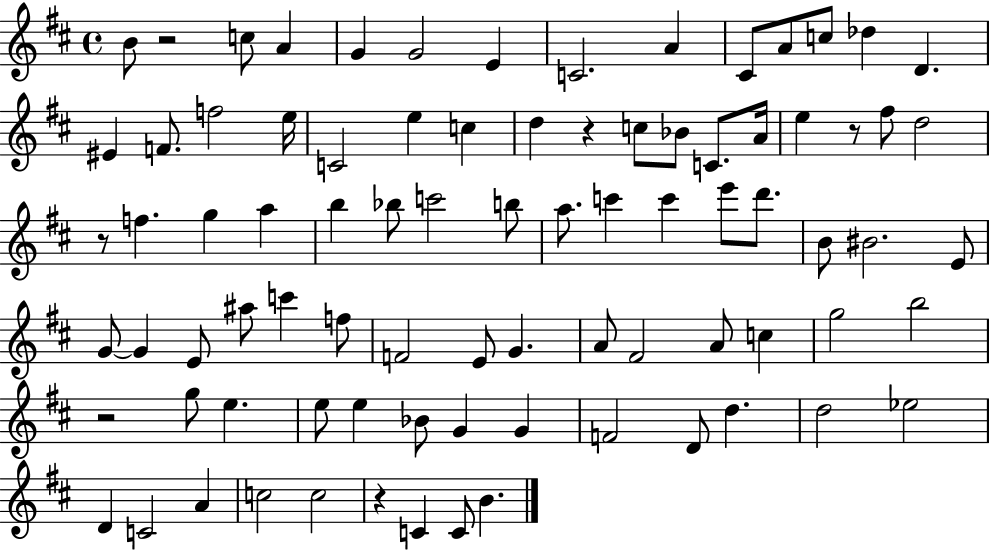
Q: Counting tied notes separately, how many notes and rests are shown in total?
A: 84